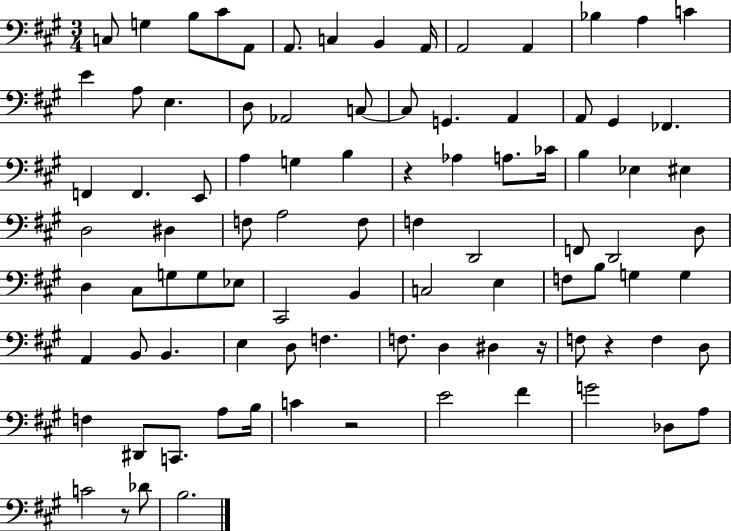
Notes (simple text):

C3/e G3/q B3/e C#4/e A2/e A2/e. C3/q B2/q A2/s A2/h A2/q Bb3/q A3/q C4/q E4/q A3/e E3/q. D3/e Ab2/h C3/e C3/e G2/q. A2/q A2/e G#2/q Fb2/q. F2/q F2/q. E2/e A3/q G3/q B3/q R/q Ab3/q A3/e. Cb4/s B3/q Eb3/q E#3/q D3/h D#3/q F3/e A3/h F3/e F3/q D2/h F2/e D2/h D3/e D3/q C#3/e G3/e G3/e Eb3/e C#2/h B2/q C3/h E3/q F3/e B3/e G3/q G3/q A2/q B2/e B2/q. E3/q D3/e F3/q. F3/e. D3/q D#3/q R/s F3/e R/q F3/q D3/e F3/q D#2/e C2/e. A3/e B3/s C4/q R/h E4/h F#4/q G4/h Db3/e A3/e C4/h R/e Db4/e B3/h.